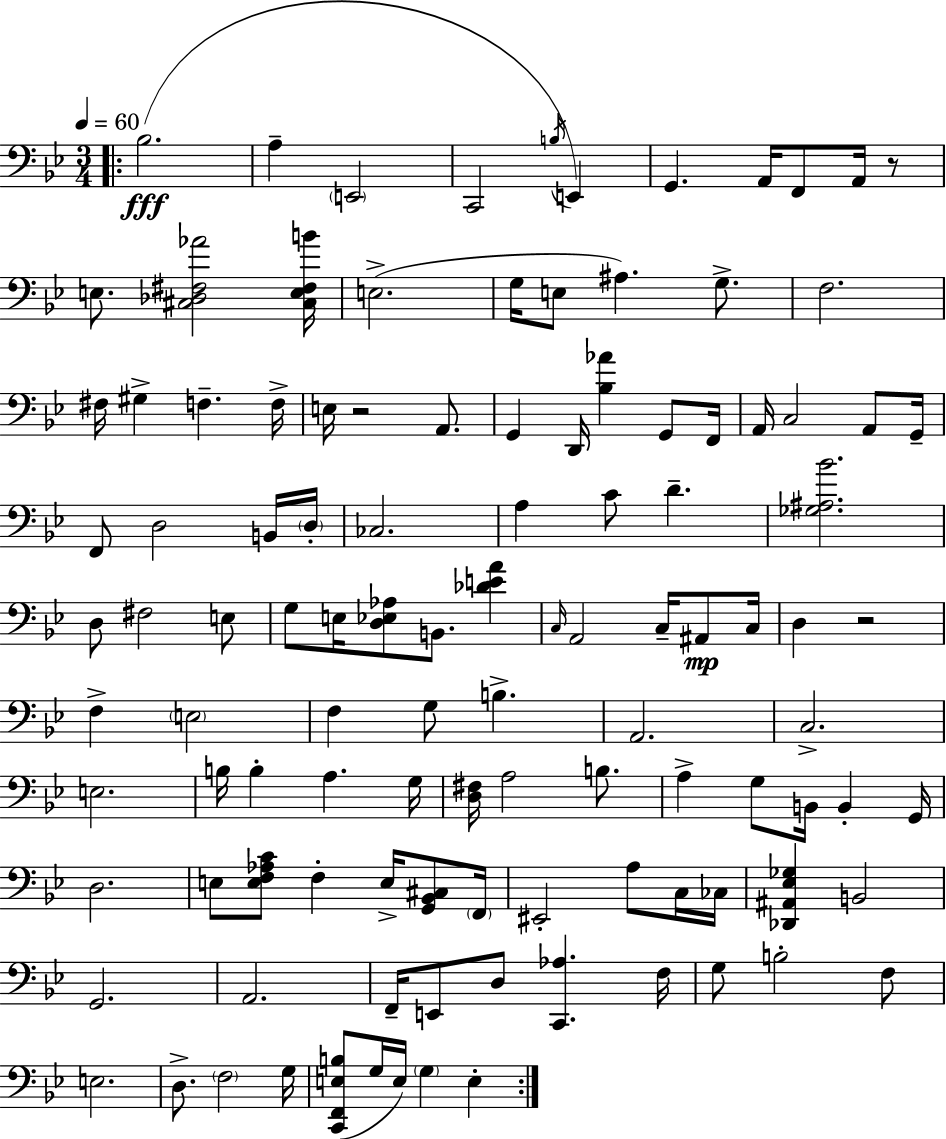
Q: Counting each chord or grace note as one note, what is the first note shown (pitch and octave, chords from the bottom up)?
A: Bb3